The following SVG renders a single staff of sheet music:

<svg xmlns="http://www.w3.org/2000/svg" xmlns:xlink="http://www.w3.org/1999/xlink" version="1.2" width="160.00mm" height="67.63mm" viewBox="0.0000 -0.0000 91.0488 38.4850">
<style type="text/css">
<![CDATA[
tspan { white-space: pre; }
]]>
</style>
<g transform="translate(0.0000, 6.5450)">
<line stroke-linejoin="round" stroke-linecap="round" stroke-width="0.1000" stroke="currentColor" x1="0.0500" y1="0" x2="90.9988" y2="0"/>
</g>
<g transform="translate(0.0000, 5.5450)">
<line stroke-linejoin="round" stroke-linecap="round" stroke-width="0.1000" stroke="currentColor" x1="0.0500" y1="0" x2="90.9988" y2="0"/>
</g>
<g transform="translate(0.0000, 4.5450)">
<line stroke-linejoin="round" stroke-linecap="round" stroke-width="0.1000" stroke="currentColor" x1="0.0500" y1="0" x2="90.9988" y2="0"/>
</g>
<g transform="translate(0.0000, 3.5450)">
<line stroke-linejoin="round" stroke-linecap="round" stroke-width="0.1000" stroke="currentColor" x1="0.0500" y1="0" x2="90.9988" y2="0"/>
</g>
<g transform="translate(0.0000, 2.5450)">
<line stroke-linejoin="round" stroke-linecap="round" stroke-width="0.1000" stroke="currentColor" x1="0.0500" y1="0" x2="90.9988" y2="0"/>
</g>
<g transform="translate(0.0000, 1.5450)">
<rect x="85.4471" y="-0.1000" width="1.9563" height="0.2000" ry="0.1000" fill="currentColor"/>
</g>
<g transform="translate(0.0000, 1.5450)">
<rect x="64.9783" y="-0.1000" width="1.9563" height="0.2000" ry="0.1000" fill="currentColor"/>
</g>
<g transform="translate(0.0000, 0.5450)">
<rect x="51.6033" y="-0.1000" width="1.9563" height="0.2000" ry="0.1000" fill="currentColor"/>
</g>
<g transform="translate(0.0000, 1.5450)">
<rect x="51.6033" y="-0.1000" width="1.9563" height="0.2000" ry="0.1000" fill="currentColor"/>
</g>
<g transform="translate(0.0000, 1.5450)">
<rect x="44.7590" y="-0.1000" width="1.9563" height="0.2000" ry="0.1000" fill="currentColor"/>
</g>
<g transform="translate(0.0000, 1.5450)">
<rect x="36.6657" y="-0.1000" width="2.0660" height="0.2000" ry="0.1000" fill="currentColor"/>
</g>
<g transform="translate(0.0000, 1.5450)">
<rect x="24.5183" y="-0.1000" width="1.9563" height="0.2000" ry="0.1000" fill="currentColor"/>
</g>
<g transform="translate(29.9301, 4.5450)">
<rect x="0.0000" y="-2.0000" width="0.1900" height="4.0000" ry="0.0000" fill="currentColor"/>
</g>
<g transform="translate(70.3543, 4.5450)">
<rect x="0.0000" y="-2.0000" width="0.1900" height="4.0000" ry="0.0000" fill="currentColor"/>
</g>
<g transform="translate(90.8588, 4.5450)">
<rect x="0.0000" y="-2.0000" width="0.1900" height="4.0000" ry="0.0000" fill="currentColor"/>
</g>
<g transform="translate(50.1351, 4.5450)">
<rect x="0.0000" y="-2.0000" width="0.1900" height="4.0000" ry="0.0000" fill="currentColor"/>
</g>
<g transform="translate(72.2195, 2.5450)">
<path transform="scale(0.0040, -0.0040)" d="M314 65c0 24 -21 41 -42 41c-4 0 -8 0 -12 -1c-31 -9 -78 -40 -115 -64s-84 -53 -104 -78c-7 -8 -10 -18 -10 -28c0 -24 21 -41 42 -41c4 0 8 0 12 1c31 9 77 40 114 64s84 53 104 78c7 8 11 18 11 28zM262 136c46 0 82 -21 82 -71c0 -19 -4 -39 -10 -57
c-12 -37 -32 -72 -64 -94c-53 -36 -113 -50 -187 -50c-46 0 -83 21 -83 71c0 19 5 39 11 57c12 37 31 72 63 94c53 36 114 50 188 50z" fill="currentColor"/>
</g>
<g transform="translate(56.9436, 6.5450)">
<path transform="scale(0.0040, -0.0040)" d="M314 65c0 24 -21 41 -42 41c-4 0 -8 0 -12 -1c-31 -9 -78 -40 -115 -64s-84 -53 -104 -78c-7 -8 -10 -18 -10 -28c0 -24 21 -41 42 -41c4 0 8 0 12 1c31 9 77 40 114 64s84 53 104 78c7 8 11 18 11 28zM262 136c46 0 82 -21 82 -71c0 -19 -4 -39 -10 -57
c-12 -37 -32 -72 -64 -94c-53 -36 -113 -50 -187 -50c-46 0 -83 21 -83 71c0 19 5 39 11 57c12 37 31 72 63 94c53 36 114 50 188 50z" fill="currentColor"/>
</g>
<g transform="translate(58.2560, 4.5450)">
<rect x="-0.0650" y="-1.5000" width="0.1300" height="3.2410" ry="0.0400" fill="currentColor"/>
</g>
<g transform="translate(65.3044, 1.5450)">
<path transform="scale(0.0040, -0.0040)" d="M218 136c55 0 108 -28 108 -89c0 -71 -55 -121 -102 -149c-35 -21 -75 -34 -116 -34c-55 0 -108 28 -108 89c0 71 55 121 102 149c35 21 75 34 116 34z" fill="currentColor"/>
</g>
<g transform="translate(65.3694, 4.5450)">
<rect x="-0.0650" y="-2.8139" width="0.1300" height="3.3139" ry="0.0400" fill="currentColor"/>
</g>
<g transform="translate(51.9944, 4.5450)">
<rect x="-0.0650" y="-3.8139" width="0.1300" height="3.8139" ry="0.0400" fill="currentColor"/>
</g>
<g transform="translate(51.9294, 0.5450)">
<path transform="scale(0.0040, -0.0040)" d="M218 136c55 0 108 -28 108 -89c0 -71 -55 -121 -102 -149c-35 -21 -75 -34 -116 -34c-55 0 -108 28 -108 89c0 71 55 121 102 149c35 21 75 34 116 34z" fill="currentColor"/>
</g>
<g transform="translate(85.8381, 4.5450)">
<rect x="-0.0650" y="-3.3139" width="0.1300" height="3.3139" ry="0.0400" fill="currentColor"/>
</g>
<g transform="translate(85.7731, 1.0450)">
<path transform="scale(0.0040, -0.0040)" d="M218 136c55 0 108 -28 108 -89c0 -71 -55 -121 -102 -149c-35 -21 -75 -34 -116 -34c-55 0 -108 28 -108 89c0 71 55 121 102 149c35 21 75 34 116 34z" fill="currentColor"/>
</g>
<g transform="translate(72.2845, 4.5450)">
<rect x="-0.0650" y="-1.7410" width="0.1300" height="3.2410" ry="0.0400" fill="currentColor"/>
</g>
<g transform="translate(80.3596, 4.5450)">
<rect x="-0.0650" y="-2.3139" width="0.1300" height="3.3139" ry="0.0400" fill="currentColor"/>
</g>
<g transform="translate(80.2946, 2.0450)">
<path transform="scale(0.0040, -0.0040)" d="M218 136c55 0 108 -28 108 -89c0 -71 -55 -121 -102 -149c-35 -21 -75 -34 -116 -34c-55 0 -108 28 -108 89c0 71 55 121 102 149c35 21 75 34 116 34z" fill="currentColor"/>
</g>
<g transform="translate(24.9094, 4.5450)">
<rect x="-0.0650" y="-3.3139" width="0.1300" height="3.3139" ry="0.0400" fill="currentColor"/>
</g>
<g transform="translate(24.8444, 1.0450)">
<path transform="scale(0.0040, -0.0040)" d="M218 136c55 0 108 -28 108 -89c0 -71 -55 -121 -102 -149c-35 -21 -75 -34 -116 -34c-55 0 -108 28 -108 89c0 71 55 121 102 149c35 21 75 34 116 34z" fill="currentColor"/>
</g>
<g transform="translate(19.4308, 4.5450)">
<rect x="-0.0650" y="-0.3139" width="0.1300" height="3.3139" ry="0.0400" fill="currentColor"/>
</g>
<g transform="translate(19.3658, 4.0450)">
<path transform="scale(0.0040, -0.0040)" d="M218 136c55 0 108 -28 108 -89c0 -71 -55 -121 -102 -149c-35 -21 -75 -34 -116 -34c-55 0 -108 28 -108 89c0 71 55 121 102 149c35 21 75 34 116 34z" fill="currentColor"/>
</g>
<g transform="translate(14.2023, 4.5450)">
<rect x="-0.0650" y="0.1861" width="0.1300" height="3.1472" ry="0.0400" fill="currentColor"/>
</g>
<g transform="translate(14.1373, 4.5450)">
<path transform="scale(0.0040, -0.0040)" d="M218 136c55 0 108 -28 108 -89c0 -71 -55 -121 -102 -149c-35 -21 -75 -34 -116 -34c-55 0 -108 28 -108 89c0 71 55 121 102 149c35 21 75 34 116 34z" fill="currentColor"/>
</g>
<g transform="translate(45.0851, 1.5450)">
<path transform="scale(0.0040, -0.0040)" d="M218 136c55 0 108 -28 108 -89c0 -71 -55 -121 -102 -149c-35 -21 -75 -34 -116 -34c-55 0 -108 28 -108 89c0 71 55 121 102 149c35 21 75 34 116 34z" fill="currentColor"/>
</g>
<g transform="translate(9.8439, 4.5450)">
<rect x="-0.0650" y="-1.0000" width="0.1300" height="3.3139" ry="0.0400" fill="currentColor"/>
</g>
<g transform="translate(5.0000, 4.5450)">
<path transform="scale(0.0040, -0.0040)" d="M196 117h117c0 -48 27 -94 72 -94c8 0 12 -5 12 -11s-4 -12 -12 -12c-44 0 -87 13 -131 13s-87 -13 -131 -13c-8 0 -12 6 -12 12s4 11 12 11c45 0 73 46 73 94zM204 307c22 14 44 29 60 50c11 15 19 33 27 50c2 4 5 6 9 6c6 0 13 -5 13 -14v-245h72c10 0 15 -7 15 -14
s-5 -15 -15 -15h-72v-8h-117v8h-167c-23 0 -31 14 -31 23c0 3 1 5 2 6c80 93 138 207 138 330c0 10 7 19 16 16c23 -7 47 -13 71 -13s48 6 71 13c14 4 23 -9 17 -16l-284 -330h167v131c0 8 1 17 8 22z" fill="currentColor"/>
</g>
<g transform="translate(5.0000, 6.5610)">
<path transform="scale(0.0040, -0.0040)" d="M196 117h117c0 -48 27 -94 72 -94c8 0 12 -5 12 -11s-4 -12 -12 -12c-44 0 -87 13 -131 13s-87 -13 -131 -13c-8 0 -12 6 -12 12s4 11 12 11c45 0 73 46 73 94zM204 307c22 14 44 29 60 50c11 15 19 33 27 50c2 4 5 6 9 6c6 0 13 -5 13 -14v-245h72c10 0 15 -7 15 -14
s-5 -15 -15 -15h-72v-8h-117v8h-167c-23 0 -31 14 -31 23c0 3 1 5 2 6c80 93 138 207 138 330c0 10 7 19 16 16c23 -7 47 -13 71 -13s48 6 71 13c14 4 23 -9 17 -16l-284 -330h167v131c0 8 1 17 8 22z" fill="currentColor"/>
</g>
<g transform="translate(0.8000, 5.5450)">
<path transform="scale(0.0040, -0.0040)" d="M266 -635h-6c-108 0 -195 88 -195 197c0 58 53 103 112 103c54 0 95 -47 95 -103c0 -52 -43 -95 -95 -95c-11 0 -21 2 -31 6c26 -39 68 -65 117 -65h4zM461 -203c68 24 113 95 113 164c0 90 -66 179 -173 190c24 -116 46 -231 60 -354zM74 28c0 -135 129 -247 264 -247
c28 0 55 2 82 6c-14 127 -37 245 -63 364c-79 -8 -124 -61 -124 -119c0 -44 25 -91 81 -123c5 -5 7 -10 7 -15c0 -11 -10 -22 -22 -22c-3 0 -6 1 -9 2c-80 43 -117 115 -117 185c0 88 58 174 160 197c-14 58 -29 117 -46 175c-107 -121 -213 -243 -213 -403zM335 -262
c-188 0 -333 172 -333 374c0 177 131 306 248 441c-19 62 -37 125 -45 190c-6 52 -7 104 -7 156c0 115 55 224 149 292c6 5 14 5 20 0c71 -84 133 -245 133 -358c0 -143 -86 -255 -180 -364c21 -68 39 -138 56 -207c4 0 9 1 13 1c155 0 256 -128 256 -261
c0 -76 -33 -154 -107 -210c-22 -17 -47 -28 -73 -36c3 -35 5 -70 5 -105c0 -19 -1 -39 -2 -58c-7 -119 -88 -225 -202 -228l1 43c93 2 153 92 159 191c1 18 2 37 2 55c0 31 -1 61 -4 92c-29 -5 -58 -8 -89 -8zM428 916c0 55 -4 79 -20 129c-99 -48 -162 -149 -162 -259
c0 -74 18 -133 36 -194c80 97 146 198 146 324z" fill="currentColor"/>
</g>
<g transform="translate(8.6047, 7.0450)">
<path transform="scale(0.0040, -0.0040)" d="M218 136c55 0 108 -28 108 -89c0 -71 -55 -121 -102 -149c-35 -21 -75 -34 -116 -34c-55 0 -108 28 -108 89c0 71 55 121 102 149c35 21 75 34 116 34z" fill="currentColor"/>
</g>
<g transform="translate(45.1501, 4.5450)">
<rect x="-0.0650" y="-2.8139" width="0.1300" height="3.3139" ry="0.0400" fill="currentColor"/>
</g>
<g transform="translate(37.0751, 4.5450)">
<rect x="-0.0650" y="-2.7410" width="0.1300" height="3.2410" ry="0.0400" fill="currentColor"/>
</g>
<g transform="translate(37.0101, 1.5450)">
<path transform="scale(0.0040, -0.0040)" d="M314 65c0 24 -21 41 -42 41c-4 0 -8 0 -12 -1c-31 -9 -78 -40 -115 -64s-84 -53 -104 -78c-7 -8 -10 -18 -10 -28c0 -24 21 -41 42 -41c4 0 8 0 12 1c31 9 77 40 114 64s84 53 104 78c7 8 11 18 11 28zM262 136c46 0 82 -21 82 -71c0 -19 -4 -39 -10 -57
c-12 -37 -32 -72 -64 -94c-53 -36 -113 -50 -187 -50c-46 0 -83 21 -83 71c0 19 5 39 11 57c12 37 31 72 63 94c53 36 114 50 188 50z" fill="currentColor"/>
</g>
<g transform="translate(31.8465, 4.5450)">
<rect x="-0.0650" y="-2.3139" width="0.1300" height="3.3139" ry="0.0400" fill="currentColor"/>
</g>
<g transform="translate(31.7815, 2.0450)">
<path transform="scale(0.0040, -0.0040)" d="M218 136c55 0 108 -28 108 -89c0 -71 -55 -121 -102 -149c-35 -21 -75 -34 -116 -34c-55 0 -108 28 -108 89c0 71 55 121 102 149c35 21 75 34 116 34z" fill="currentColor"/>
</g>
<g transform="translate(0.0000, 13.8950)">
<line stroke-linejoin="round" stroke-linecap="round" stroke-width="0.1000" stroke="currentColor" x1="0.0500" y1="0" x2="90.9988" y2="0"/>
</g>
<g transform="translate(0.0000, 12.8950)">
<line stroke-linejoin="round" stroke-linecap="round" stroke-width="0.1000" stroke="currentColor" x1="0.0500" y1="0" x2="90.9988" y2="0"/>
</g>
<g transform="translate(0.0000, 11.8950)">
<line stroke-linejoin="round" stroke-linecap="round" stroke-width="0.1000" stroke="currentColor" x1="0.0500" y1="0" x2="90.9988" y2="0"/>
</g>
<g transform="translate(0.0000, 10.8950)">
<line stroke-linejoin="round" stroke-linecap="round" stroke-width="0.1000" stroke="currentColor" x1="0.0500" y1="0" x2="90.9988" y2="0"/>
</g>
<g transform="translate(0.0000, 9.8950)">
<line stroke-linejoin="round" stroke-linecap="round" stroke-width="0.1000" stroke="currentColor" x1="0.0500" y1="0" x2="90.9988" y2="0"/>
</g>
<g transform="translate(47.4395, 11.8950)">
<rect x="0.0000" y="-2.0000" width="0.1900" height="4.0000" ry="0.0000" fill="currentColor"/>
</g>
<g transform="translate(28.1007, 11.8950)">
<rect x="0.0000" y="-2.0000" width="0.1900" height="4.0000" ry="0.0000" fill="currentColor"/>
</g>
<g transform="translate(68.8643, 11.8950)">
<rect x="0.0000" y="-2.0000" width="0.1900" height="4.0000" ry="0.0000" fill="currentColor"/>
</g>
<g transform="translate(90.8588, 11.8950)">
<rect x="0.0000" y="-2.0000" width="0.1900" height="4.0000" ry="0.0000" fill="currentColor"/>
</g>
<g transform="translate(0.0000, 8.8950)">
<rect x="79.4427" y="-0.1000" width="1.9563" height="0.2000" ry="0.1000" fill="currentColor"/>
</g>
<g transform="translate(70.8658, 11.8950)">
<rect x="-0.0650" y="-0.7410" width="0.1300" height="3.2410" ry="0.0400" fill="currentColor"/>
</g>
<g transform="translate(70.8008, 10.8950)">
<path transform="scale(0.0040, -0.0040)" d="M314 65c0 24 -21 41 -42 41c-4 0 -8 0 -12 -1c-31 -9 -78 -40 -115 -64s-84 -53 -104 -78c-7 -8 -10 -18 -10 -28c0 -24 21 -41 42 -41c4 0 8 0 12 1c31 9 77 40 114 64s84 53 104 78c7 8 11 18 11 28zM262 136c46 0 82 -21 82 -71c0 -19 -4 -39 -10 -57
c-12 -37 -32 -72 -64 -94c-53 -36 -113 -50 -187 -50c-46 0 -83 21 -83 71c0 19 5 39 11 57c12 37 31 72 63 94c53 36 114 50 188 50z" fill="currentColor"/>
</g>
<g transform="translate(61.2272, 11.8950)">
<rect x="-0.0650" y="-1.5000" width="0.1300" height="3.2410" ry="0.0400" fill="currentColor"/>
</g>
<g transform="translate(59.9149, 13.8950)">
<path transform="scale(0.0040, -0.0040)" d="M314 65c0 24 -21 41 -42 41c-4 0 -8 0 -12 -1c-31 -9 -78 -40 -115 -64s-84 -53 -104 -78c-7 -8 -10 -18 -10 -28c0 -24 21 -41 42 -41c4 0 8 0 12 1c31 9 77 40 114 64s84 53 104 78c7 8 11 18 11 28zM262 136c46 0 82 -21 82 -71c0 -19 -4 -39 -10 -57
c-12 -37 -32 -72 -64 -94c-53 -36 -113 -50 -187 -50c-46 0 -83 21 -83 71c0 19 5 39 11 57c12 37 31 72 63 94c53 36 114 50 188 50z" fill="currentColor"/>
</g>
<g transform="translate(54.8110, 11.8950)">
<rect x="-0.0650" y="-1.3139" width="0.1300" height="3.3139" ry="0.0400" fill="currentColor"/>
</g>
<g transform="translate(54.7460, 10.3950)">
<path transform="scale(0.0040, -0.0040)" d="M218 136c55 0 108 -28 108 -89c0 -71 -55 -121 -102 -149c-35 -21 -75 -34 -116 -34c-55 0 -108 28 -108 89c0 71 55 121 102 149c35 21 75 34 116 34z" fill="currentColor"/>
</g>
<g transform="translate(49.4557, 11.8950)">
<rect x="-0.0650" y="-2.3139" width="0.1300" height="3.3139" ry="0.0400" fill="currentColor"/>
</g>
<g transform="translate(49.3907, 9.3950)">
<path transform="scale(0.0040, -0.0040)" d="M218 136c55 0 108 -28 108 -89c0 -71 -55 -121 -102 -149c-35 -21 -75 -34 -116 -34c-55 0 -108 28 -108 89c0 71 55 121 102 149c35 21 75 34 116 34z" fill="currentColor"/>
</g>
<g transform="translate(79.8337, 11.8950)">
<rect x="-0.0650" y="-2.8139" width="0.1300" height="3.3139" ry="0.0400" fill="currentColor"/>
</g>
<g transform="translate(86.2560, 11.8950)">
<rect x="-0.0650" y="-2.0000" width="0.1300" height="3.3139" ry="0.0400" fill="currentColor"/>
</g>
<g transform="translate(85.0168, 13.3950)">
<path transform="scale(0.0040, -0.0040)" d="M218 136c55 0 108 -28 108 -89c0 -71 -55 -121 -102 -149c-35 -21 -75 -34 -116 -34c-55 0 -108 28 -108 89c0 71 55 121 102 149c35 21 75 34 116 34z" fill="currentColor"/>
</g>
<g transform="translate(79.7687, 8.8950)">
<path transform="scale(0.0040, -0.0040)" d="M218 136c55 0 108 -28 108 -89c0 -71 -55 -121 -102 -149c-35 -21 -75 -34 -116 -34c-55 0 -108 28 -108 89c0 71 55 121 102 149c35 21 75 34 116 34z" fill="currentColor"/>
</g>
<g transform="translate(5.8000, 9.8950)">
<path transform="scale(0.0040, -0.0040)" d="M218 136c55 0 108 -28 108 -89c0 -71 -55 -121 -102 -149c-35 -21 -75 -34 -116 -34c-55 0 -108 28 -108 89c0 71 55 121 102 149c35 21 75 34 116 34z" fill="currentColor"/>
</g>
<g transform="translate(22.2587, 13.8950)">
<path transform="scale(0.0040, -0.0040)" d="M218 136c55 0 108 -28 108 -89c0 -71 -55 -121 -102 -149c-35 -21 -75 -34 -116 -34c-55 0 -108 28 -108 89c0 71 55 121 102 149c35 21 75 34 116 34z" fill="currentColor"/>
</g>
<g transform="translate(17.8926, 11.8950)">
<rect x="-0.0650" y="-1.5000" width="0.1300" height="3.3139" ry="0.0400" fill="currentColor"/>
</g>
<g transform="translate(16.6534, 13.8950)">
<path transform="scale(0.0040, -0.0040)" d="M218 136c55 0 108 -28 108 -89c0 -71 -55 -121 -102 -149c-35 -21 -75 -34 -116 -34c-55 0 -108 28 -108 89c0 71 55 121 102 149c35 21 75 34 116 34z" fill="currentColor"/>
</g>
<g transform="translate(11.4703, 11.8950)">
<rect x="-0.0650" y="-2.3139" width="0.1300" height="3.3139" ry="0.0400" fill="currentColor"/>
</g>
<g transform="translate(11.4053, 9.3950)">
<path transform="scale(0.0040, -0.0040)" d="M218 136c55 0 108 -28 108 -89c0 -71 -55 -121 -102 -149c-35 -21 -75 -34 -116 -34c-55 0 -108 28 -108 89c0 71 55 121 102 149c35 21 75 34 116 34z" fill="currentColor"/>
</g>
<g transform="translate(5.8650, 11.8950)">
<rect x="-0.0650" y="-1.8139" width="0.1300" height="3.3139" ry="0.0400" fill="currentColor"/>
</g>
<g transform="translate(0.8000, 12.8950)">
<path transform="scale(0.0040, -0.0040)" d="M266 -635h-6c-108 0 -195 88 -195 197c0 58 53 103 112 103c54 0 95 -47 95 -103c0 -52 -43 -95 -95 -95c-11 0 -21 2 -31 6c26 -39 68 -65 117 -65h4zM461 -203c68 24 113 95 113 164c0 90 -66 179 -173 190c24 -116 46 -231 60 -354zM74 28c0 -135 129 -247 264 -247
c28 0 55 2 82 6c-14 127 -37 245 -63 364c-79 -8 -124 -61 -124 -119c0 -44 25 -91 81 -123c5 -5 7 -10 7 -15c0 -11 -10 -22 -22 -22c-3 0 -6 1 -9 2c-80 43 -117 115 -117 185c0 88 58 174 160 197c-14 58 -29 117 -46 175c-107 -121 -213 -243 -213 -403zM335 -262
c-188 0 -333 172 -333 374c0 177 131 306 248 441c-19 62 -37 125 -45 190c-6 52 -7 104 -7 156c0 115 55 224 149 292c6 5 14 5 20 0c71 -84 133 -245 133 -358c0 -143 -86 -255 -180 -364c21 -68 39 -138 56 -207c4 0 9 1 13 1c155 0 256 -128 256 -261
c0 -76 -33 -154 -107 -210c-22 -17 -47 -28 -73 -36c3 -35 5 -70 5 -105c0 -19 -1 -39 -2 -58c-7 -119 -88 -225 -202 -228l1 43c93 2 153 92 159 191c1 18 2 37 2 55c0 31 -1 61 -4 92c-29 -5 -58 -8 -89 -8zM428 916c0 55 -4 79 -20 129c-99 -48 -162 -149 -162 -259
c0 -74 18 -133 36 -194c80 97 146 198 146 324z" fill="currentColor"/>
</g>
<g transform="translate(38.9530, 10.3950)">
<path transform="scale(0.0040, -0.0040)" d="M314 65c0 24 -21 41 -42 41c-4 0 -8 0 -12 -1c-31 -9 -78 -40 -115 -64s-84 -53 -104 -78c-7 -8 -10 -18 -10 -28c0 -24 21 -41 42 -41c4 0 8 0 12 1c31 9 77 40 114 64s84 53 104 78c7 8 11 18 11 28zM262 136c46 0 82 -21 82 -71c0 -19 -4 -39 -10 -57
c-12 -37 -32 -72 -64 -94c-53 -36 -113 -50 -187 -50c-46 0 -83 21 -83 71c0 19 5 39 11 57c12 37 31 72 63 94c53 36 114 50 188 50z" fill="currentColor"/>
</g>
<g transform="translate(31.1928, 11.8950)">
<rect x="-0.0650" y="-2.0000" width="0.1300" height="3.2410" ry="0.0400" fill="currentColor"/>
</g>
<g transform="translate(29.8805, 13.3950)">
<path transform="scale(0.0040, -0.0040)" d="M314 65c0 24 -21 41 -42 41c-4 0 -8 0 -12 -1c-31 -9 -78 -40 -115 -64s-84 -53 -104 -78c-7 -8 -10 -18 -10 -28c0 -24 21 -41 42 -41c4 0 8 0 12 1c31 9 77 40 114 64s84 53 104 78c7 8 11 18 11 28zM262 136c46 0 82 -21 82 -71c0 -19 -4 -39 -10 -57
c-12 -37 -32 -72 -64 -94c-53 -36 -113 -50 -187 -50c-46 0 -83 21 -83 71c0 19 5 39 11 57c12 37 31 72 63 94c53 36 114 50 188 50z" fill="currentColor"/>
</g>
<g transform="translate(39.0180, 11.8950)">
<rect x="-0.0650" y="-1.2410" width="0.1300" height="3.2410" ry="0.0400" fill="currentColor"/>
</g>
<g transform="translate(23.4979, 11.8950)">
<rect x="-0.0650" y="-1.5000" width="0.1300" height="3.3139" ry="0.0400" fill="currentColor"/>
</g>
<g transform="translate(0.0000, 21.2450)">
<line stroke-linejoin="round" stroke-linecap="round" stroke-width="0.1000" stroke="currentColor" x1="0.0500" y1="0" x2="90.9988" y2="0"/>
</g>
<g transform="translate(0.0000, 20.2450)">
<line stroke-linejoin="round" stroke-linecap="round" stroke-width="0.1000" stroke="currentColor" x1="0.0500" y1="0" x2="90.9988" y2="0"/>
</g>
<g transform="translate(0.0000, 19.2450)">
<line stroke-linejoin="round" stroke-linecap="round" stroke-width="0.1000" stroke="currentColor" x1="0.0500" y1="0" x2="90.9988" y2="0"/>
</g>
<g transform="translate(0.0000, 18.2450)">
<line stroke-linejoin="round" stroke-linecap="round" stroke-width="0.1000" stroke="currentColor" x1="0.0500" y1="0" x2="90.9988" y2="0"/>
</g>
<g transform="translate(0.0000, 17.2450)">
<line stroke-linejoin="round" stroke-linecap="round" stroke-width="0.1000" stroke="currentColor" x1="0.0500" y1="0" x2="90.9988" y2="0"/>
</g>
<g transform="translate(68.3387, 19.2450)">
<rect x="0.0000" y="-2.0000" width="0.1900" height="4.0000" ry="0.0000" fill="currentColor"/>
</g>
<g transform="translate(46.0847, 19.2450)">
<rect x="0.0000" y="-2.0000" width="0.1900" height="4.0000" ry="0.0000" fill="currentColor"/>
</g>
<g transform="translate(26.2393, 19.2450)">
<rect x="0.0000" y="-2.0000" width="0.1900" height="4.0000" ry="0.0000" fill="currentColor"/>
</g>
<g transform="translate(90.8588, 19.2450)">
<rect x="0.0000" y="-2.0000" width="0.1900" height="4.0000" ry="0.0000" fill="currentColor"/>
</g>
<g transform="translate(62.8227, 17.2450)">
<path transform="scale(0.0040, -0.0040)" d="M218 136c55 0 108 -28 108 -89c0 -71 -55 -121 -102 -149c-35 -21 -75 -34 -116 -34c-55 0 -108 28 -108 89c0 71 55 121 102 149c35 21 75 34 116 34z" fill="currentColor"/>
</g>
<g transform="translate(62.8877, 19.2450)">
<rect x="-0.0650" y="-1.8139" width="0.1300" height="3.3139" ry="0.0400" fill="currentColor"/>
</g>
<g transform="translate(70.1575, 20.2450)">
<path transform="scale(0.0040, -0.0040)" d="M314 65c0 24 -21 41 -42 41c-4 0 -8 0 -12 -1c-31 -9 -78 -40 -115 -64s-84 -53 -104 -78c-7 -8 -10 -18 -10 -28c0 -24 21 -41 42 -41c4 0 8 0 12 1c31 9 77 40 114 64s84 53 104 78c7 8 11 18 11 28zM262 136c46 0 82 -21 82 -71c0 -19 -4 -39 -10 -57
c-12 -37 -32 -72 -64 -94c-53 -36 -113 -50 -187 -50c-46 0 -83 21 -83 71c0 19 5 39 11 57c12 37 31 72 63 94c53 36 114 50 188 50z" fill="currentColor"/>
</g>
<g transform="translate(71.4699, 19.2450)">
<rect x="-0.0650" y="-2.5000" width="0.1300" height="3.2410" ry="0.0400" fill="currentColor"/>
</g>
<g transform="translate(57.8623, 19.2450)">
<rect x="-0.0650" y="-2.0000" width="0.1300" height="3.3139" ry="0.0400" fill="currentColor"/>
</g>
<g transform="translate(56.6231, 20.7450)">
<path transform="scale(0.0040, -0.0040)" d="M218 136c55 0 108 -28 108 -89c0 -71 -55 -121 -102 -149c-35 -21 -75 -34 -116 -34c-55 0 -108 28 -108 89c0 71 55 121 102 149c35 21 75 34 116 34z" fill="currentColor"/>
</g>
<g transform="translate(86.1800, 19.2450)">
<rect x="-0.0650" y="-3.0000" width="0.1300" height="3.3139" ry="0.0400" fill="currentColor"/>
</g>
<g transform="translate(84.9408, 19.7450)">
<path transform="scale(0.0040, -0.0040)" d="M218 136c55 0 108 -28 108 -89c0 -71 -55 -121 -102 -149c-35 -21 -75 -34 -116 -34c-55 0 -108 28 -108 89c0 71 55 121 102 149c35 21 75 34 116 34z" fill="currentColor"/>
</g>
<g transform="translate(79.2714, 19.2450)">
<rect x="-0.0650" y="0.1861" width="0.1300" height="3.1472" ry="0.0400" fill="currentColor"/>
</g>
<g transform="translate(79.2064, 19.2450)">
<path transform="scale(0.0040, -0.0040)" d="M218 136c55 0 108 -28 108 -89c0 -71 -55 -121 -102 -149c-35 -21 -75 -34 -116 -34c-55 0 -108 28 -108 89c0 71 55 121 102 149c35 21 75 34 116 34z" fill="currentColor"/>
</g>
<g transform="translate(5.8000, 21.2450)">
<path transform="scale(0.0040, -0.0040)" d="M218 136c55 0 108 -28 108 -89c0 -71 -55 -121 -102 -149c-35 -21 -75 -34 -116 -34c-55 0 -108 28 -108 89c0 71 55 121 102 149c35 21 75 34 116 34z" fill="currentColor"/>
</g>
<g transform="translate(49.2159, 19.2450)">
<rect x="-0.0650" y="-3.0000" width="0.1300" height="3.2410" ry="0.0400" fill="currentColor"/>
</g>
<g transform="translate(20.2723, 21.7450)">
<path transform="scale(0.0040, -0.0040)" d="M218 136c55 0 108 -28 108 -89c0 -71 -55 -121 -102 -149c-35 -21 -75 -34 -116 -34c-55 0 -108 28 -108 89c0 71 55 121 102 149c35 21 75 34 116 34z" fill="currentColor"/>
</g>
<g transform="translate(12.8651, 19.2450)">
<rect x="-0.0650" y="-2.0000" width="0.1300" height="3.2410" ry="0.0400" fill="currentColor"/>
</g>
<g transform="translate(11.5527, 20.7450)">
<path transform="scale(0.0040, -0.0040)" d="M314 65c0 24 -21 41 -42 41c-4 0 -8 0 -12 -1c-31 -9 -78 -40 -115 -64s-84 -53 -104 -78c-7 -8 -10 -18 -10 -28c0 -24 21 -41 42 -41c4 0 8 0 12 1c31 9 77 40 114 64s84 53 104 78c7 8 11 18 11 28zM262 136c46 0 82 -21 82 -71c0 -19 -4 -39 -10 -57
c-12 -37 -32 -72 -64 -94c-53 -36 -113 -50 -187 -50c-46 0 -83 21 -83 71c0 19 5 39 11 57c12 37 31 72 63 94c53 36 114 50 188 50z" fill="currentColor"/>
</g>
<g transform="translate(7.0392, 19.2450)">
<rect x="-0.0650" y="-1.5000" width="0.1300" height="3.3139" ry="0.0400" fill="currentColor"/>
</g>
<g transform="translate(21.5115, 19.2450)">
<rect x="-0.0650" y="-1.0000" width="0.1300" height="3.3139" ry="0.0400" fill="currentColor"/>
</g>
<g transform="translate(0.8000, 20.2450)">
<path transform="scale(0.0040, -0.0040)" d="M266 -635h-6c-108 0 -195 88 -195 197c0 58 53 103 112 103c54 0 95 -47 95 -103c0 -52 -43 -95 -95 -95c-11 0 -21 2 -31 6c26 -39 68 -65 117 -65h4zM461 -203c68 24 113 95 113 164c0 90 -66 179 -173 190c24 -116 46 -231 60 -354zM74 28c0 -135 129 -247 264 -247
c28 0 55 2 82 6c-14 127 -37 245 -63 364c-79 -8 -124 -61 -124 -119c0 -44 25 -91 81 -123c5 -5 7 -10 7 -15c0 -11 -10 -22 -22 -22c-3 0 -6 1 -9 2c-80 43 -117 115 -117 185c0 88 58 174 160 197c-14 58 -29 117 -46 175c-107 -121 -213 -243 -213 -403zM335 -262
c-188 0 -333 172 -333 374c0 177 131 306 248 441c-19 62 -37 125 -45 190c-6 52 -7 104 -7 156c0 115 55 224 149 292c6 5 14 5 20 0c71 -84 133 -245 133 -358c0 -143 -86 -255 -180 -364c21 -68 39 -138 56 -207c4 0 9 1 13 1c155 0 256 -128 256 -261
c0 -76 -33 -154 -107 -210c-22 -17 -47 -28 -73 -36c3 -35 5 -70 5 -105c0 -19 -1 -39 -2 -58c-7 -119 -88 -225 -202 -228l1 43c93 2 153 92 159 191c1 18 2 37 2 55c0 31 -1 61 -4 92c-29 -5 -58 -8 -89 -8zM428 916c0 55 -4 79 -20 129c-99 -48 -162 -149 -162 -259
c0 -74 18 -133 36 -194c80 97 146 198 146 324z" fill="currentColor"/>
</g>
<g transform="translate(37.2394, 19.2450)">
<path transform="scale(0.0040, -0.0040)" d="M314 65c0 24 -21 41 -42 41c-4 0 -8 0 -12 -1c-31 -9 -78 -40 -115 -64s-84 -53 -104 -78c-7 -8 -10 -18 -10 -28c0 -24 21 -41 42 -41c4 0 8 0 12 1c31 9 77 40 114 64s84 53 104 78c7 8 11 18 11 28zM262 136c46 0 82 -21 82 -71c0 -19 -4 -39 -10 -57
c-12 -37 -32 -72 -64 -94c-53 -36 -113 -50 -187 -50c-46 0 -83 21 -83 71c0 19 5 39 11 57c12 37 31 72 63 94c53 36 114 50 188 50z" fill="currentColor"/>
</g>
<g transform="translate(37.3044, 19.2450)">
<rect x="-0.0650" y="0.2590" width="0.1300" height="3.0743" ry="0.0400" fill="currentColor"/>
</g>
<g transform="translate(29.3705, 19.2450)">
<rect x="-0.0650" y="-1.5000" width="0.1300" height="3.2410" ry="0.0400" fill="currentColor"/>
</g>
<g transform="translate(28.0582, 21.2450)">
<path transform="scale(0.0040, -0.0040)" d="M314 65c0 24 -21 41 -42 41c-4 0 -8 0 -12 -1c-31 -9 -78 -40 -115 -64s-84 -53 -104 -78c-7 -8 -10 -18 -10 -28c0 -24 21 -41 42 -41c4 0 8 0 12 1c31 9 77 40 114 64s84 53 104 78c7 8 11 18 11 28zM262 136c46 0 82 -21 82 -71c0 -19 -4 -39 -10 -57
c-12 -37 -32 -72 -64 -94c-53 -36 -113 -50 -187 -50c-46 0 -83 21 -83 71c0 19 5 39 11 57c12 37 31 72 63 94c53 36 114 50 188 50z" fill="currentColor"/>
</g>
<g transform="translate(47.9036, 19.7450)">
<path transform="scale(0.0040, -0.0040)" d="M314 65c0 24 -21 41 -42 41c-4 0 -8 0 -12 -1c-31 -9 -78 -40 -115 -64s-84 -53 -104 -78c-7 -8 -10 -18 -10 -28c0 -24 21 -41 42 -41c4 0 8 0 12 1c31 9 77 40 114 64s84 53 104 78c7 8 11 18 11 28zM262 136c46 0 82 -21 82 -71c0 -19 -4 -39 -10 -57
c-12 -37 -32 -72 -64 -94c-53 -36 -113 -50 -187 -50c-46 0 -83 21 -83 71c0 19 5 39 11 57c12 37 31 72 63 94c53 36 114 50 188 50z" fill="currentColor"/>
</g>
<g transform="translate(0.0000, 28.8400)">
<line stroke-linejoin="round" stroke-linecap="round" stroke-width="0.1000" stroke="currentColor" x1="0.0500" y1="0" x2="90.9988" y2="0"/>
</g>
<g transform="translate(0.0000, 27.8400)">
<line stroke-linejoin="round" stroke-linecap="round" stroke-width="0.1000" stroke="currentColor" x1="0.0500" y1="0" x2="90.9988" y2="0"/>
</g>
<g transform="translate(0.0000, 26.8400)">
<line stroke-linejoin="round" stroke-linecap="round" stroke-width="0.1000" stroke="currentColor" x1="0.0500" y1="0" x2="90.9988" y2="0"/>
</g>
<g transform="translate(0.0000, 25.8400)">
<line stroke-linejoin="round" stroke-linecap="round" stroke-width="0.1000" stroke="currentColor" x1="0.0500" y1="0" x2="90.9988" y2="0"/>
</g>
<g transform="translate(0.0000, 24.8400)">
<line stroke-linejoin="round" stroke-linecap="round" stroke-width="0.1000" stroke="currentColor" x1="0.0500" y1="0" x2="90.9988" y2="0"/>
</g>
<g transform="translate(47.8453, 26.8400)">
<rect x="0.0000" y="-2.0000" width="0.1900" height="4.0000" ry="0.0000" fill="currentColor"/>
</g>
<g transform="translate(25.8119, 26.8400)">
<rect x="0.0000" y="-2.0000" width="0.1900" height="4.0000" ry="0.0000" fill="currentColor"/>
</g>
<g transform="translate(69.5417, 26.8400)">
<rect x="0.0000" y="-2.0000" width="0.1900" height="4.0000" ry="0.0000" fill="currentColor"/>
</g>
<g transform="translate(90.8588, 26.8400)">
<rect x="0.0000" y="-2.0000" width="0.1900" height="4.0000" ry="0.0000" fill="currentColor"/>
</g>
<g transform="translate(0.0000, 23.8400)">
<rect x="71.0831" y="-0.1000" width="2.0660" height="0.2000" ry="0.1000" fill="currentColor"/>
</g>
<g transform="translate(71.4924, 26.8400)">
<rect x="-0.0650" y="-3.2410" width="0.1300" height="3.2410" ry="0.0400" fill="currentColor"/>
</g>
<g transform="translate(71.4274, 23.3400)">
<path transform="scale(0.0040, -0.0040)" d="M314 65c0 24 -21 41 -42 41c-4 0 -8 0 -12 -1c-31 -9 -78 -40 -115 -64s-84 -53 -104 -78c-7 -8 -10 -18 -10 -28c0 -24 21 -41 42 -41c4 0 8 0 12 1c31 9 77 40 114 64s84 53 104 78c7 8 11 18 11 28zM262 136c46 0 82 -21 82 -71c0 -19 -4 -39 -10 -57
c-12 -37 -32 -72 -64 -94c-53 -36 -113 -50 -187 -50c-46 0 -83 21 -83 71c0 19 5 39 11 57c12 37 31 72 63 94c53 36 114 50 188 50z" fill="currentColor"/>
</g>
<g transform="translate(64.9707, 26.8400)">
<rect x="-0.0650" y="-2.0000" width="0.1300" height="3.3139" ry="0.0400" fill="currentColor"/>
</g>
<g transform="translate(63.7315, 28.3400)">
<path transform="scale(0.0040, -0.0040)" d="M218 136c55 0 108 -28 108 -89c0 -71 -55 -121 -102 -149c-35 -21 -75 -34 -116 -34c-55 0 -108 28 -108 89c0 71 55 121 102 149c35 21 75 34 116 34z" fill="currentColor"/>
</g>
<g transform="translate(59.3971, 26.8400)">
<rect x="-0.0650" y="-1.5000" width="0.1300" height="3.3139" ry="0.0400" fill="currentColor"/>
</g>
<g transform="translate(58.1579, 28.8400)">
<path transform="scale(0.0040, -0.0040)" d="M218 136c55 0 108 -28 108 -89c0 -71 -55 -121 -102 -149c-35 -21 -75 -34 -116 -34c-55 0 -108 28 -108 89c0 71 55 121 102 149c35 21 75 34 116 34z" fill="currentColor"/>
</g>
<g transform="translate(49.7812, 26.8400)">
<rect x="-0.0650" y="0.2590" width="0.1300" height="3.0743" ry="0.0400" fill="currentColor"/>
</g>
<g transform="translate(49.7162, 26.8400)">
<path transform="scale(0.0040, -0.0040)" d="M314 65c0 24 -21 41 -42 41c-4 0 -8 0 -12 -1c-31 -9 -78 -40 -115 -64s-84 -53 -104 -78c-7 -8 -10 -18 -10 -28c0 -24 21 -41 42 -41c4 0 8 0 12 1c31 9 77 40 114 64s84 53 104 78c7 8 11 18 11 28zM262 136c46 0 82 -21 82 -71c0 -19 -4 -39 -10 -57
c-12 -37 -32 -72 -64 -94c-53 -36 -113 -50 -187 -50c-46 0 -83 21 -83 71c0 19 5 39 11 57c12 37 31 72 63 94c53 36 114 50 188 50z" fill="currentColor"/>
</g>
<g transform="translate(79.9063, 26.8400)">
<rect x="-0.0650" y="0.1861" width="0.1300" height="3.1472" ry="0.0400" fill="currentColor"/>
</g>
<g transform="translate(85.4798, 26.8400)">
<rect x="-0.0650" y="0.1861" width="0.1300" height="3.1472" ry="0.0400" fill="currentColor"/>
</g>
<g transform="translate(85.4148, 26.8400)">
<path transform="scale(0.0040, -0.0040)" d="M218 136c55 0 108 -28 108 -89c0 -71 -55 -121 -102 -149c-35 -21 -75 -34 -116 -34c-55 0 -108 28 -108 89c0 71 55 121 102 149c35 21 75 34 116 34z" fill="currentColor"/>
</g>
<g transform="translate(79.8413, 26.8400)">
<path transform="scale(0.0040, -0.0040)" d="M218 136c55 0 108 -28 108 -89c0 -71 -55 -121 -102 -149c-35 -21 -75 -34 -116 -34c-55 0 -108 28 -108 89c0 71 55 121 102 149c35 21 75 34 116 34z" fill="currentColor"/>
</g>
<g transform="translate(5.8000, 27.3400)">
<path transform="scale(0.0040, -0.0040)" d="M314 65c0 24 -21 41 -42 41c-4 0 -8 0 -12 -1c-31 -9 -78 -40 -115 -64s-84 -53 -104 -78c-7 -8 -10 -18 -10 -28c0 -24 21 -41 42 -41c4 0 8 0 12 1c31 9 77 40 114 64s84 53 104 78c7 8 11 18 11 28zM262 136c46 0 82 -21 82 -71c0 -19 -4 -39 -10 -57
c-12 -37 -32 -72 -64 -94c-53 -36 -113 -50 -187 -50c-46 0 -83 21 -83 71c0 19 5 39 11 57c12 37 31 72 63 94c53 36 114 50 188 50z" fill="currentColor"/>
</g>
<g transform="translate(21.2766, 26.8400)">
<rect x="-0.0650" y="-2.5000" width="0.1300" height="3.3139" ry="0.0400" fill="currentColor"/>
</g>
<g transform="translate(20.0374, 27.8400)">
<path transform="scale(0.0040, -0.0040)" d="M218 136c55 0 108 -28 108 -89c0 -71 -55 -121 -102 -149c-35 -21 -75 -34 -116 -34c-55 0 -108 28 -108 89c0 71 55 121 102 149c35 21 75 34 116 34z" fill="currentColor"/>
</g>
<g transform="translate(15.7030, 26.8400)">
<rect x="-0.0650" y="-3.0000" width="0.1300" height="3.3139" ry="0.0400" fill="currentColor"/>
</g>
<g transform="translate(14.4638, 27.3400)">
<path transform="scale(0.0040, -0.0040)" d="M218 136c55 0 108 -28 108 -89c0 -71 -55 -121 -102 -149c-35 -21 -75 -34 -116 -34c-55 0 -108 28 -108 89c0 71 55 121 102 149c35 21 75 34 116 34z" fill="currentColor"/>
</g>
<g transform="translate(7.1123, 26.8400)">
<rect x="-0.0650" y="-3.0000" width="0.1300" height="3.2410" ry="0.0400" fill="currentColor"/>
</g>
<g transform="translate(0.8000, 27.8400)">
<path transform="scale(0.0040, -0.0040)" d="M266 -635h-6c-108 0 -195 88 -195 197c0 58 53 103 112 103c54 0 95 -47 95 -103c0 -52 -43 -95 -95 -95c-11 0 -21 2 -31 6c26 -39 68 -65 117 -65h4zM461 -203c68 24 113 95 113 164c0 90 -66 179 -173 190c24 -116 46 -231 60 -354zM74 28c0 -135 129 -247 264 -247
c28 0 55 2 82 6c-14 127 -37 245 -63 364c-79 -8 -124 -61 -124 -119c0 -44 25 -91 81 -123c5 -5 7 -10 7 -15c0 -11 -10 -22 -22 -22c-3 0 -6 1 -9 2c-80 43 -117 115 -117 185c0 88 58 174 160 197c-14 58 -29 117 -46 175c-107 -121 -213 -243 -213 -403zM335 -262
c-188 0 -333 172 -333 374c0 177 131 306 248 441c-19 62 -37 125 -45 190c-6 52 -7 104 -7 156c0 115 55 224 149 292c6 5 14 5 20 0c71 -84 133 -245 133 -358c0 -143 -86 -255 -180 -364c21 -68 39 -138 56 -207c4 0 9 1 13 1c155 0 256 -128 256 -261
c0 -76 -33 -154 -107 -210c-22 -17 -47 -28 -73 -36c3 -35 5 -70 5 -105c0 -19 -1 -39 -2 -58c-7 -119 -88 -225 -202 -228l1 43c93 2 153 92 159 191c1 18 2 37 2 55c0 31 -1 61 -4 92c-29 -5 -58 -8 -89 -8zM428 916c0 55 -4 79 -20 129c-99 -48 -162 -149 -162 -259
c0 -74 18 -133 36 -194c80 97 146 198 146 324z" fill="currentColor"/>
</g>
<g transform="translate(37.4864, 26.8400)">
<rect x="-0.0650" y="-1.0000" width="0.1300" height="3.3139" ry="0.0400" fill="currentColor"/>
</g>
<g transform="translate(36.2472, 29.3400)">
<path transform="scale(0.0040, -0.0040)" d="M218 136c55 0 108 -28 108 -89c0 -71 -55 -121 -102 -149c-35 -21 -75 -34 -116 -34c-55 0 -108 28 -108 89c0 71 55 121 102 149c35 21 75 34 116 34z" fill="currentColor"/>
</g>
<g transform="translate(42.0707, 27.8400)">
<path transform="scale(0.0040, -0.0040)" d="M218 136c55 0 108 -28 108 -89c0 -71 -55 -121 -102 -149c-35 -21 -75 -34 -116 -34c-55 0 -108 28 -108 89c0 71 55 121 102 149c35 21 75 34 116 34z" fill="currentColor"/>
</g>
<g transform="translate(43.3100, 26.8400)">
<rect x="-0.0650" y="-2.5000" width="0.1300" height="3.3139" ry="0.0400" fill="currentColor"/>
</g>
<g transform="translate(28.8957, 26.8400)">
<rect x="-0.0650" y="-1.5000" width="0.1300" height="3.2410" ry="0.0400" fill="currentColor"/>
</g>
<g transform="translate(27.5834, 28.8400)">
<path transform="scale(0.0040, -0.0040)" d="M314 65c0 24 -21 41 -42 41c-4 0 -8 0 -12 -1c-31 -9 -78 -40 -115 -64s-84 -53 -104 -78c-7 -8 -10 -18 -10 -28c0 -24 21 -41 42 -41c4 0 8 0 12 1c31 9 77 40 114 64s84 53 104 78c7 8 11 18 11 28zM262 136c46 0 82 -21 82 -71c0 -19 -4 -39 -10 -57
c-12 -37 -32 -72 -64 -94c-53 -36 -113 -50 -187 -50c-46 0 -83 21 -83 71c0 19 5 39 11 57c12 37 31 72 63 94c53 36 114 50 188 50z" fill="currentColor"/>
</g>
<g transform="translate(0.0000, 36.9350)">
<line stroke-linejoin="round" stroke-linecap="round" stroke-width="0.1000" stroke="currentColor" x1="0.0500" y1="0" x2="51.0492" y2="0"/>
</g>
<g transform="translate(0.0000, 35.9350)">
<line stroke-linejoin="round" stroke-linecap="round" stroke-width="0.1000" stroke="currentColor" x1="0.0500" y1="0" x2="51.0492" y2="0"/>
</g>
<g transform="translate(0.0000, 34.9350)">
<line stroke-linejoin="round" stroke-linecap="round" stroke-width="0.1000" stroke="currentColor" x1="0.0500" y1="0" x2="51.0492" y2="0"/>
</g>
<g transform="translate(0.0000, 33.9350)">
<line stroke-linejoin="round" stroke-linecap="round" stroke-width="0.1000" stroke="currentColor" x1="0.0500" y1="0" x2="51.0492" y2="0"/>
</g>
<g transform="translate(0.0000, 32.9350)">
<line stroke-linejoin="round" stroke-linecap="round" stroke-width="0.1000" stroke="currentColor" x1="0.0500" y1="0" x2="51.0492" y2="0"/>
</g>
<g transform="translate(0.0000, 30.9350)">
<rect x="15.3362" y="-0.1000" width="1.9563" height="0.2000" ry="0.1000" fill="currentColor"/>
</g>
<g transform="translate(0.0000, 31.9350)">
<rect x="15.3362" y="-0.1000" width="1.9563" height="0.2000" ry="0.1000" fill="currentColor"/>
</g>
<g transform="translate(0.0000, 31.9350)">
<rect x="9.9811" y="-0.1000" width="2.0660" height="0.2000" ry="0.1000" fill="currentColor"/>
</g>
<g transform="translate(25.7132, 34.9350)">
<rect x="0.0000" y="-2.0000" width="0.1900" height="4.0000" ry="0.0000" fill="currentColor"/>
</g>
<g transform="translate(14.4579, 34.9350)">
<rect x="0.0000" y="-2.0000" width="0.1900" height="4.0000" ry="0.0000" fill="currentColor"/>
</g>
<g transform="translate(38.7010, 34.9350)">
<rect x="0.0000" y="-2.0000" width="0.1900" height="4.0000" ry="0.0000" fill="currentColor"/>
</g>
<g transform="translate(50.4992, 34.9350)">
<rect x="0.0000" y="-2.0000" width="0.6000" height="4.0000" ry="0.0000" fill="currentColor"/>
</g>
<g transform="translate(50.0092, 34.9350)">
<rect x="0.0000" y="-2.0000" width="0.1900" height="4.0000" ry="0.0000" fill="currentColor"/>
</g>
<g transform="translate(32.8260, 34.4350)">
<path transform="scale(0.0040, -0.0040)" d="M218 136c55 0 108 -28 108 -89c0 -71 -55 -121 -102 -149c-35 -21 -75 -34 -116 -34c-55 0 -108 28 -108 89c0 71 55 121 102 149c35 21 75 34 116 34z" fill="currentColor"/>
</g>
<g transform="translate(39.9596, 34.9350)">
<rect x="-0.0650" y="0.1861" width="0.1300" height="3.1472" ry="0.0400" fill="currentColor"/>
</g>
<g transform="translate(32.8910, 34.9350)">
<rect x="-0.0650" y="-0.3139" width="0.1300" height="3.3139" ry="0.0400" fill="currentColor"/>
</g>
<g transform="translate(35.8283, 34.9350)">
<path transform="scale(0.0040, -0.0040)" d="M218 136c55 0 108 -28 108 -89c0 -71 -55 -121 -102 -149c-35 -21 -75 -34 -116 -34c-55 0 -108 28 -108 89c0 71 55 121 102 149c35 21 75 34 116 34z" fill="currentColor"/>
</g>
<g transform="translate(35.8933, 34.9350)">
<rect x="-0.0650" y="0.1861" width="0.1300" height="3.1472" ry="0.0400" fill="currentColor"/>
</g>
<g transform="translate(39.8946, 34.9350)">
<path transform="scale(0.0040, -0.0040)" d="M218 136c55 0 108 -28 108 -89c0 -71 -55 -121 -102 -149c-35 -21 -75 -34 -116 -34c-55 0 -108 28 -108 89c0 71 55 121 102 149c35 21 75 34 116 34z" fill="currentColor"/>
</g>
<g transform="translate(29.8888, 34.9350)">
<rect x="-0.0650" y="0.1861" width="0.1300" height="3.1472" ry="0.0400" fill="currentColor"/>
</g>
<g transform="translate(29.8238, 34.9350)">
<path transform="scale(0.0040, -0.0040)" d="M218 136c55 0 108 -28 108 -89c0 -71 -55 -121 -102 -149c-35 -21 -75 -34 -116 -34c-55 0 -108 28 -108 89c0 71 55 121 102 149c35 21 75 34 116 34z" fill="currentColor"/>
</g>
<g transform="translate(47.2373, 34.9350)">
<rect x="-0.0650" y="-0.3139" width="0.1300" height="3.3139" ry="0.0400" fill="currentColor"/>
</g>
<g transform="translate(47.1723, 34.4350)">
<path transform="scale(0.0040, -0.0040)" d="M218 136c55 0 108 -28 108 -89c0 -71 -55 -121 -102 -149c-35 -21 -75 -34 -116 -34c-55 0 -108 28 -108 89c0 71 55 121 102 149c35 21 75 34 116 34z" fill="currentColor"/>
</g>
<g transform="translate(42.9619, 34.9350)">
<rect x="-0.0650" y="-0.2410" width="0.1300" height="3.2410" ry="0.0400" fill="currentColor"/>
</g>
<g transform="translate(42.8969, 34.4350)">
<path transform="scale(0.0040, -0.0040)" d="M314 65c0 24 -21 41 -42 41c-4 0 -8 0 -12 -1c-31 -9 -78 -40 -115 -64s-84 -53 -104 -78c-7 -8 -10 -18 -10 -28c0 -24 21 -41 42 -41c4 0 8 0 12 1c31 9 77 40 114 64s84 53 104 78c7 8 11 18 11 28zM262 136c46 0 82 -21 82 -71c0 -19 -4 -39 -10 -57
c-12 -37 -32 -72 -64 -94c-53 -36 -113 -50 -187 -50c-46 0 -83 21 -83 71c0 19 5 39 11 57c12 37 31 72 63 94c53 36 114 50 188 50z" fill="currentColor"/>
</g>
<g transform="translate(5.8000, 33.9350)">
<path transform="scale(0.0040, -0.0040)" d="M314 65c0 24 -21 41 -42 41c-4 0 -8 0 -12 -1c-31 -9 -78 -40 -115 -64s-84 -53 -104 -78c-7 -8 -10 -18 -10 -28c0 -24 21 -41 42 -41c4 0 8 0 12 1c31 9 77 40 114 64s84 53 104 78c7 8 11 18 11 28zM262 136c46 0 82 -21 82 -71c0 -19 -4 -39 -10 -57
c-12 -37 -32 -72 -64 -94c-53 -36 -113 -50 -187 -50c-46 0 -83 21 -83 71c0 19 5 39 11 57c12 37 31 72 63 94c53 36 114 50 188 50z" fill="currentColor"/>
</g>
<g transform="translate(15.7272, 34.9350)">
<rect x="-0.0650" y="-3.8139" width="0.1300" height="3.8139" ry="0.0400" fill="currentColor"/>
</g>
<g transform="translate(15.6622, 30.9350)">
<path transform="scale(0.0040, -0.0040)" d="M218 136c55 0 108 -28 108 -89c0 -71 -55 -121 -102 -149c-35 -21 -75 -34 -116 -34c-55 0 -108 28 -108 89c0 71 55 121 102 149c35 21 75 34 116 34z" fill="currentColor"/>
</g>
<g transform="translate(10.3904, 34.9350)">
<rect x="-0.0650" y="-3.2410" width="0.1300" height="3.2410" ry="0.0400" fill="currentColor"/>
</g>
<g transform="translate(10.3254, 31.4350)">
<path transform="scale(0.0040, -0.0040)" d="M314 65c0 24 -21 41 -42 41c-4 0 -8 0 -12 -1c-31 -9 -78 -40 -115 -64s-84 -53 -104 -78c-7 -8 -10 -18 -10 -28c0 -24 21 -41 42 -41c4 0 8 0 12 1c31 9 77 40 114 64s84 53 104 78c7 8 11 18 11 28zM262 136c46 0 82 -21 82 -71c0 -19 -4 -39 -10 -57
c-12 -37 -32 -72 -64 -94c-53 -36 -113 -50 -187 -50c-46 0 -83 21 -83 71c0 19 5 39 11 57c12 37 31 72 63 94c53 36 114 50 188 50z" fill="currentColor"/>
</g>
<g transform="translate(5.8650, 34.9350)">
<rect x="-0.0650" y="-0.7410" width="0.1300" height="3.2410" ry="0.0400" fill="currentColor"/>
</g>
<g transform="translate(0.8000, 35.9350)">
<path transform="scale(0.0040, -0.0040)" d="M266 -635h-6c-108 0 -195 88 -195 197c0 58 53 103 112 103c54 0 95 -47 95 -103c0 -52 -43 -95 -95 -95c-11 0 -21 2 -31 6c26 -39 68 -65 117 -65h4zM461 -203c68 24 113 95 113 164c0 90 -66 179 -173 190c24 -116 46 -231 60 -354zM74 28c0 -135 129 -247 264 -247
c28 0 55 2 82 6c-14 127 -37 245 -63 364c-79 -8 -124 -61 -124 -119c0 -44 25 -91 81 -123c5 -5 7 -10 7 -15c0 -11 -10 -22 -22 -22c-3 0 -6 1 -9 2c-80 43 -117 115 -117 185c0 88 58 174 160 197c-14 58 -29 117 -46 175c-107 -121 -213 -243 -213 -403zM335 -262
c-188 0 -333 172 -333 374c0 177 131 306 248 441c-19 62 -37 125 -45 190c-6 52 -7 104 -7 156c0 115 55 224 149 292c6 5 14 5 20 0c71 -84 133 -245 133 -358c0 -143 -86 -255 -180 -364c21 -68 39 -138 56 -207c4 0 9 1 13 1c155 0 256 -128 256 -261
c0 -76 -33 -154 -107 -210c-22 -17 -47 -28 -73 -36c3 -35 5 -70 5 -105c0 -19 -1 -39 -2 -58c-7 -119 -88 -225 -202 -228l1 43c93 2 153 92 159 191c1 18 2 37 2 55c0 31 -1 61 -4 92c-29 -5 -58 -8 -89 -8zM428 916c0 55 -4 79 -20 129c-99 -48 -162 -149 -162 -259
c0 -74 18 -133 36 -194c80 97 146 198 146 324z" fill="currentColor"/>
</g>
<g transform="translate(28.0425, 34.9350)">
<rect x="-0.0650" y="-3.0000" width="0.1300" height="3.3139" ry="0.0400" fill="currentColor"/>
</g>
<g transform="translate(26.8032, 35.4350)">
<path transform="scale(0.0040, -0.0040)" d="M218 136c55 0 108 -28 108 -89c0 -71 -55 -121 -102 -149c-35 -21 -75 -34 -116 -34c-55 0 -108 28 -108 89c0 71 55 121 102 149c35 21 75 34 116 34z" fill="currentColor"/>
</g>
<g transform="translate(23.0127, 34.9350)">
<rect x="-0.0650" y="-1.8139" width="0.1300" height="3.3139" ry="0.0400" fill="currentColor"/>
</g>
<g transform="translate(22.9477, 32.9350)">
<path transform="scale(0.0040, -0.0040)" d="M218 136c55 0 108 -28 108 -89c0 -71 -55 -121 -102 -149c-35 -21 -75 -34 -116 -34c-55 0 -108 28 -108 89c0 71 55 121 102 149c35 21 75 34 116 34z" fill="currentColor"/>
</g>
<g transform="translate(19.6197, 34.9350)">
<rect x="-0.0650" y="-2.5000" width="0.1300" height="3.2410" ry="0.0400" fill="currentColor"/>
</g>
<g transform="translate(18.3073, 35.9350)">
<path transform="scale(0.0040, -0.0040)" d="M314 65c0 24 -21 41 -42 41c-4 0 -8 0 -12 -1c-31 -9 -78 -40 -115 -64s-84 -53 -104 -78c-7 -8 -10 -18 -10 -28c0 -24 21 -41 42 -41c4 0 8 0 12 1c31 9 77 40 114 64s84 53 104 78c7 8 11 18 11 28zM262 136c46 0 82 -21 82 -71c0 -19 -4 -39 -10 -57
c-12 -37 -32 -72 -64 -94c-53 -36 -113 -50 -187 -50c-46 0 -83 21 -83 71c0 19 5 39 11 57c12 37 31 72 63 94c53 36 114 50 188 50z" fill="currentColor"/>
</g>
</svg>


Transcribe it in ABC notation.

X:1
T:
M:4/4
L:1/8
K:C
D2 B2 c2 b2 | g2 a4 a2 | c'2 E4 a2 | f4 g2 b2 |
f2 g2 E2 E2 | F4 e4 | g2 e2 E4 | d4 a2 F2 |
E2 F4 D2 | E4 B4 | A4 F2 f2 | G4 B2 A2 |
A4 A2 G2 | E4 D2 G2 | B4 E2 F2 | b4 B2 B2 |
d4 b4 | c'2 G4 f2 | A2 B2 c2 B2 | B2 c4 c2 |]